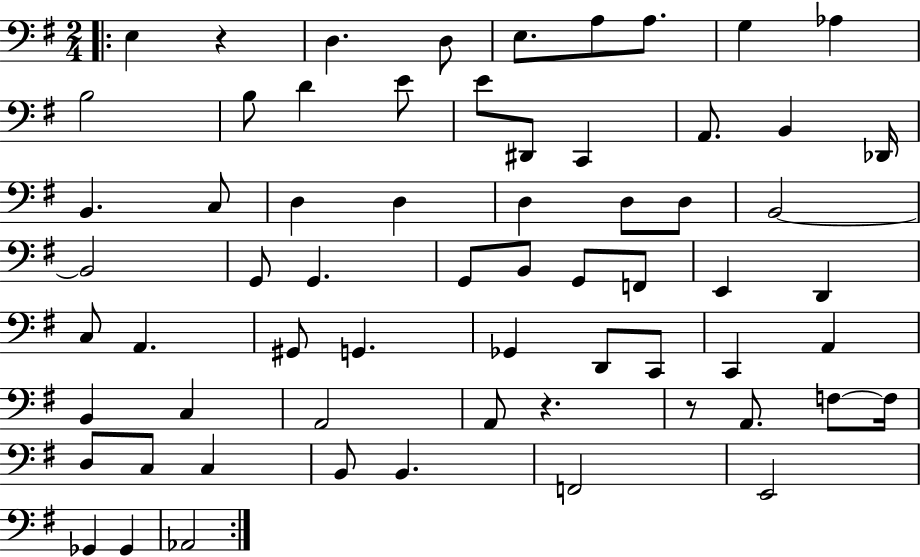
X:1
T:
M:2/4
L:1/8
K:G clef=bass
|: E,2 z2 | D,3 D, | E,3/2 A, A,3/2 | G,2 _A,2 |
B,4 | B, D2 E | E ^D,, C,,2 | A,,3/2 B,,2 _D,,/2 |
B,,3 C, | D,2 D,2 | D,2 D, D, | B,,4- |
B,,4 | G,, G,,3 | G,, B,, G,, =F,, | E,,2 D,,2 |
C, A,,3 | ^G,, =G,,3 | _G,,2 D,, C,, | C,,2 A,,2 |
B,,2 C,2 | A,,4 | A,, z3 | z A,,3/2 =F,- =F,/2 |
D, C, C,2 | B,, B,,3 | =F,,4 | E,,4 |
_G,,2 _G,,2 | _A,,4 :|